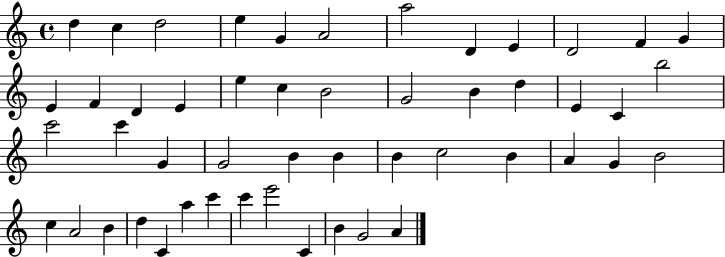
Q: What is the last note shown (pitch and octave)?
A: A4